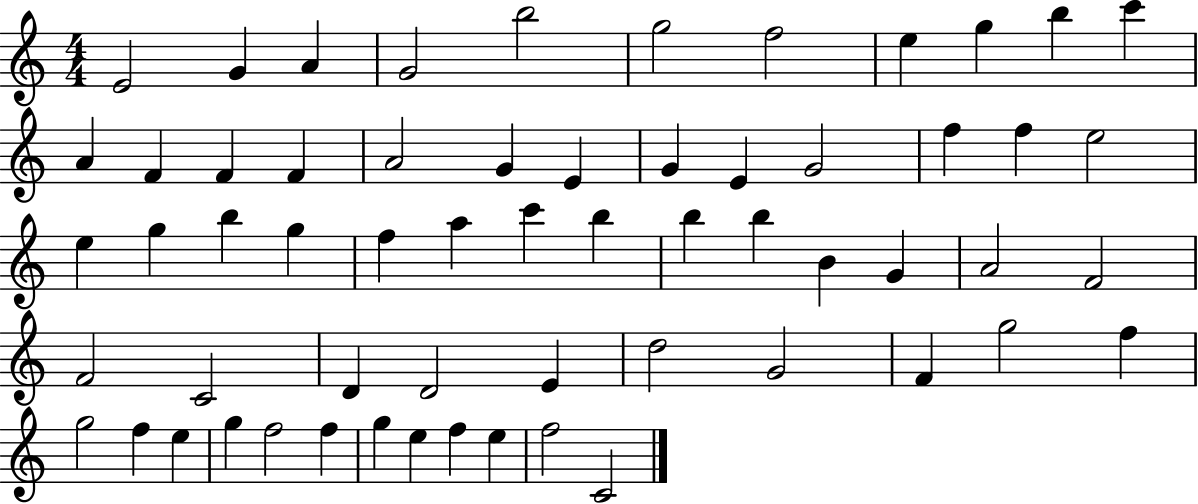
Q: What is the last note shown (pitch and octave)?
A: C4